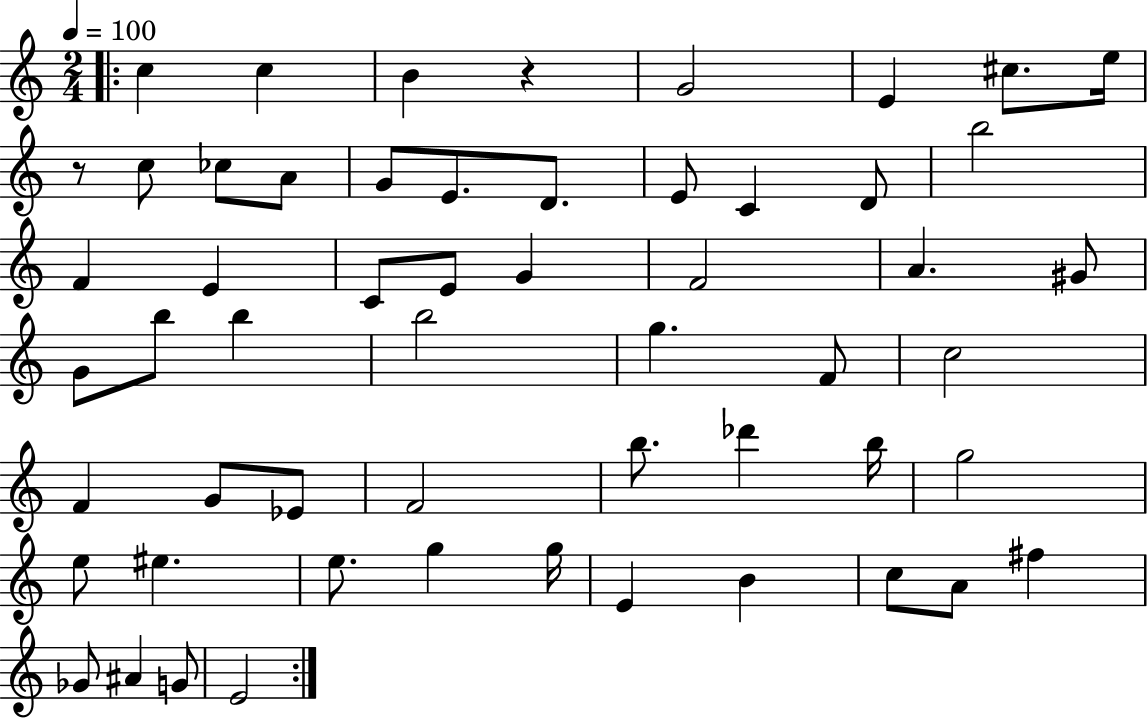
C5/q C5/q B4/q R/q G4/h E4/q C#5/e. E5/s R/e C5/e Cb5/e A4/e G4/e E4/e. D4/e. E4/e C4/q D4/e B5/h F4/q E4/q C4/e E4/e G4/q F4/h A4/q. G#4/e G4/e B5/e B5/q B5/h G5/q. F4/e C5/h F4/q G4/e Eb4/e F4/h B5/e. Db6/q B5/s G5/h E5/e E#5/q. E5/e. G5/q G5/s E4/q B4/q C5/e A4/e F#5/q Gb4/e A#4/q G4/e E4/h